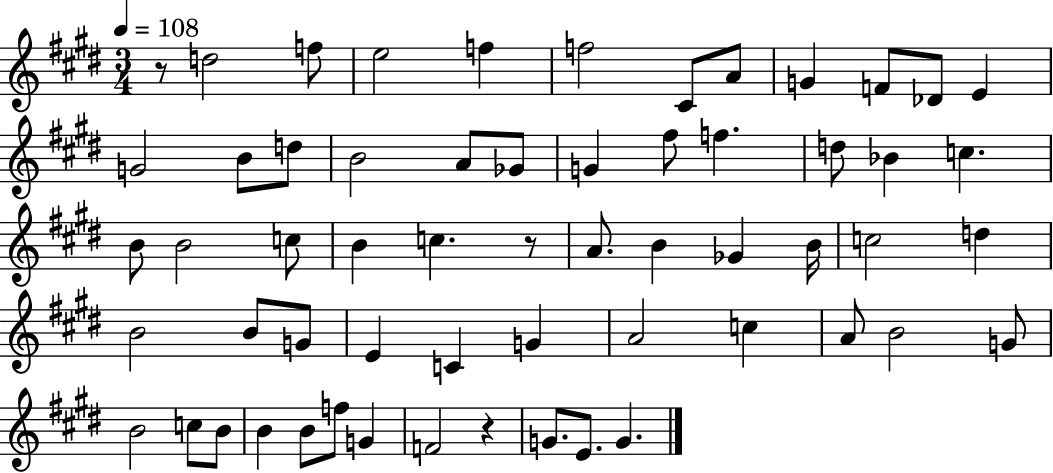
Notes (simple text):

R/e D5/h F5/e E5/h F5/q F5/h C#4/e A4/e G4/q F4/e Db4/e E4/q G4/h B4/e D5/e B4/h A4/e Gb4/e G4/q F#5/e F5/q. D5/e Bb4/q C5/q. B4/e B4/h C5/e B4/q C5/q. R/e A4/e. B4/q Gb4/q B4/s C5/h D5/q B4/h B4/e G4/e E4/q C4/q G4/q A4/h C5/q A4/e B4/h G4/e B4/h C5/e B4/e B4/q B4/e F5/e G4/q F4/h R/q G4/e. E4/e. G4/q.